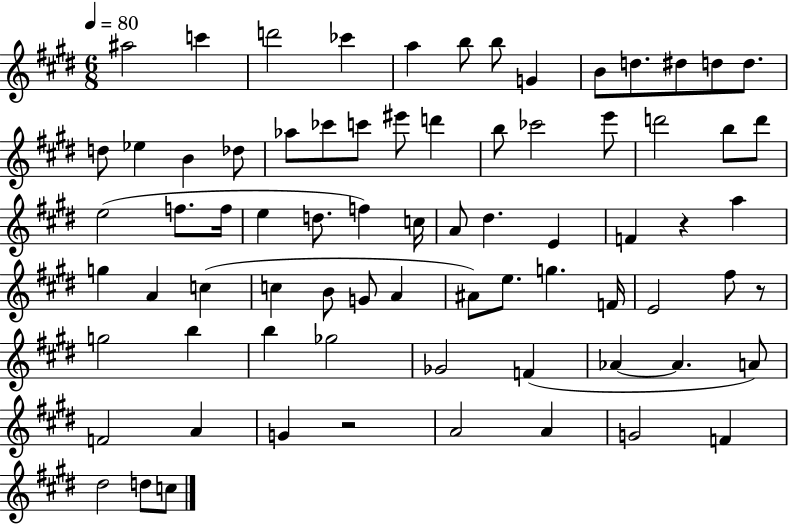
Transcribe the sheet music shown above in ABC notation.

X:1
T:
M:6/8
L:1/8
Q:1/4=80
K:E
^a4 =c'2 | =d'4 _c'2 | a2 b b =G2 | B =d3/2 ^d =d =d3/2 |
=d _e2 B2 _d | _a _c' =c' ^e' =d'2 | b _c'4 e' | =d'4 b =d' |
(e4 =f3/2 =f/2 | e2 =d3/2 =f2) =c/2 | A d3 E2 | =F2 z2 a2 |
=g2 A2 (=c2 | =c2 B =G A2 | ^A) e3/2 =g3 =F/2 | E4 f z |
=g4 b2 | b2 _g4 | _G4 (=F2 | _A2- _A3 =A) |
=F4 A2 | =G2 z4 | A4 A2 | =G4 =F2 |
d4 =d =c |]